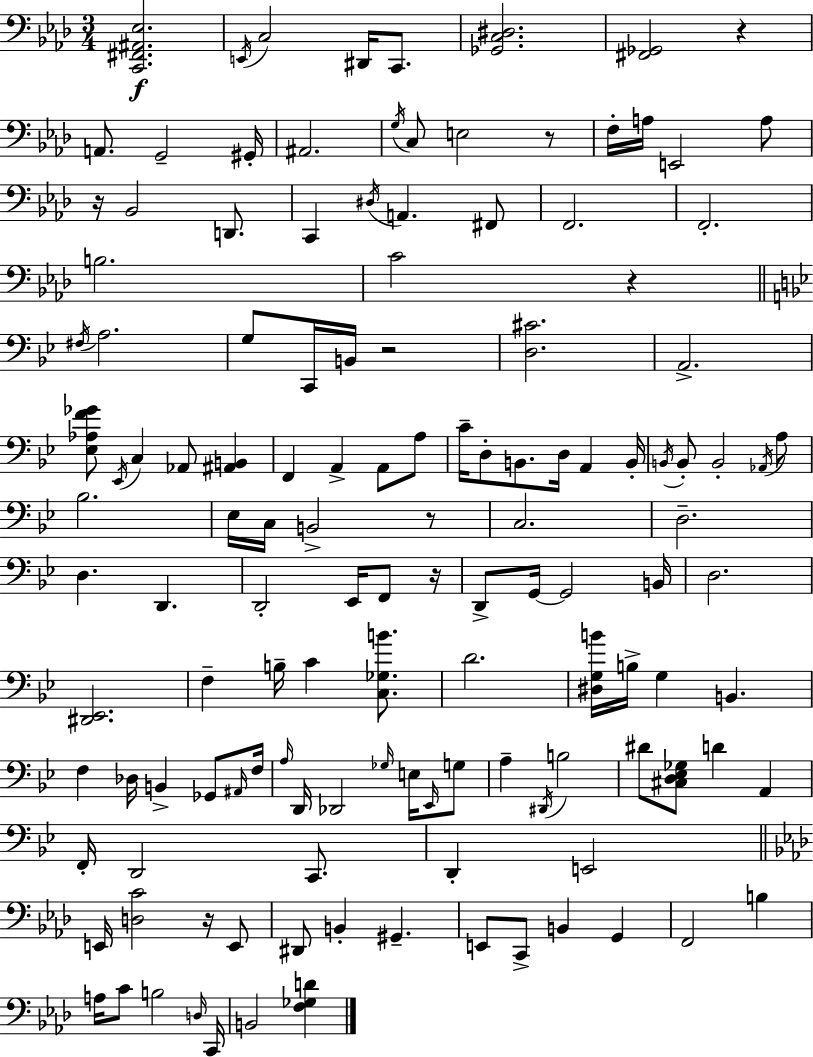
{
  \clef bass
  \numericTimeSignature
  \time 3/4
  \key aes \major
  <c, fis, ais, ees>2.\f | \acciaccatura { e,16 } c2 dis,16 c,8. | <ges, c dis>2. | <fis, ges,>2 r4 | \break a,8. g,2-- gis,16-. | ais,2. | \acciaccatura { g16 } c8 e2 r8 | f16-. a16 e,2 a8 | \break r16 bes,2 d,8. | c,4 \acciaccatura { dis16 } a,4. fis,8 | f,2. | f,2.-. | \break b2. | c'2 r4 | \bar "||" \break \key bes \major \acciaccatura { fis16 } a2. | g8 c,16 b,16 r2 | <d cis'>2. | a,2.-> | \break <ees aes f' ges'>8 \acciaccatura { ees,16 } c4 aes,8 <ais, b,>4 | f,4 a,4-> a,8 a8 | c'16-- d8-. b,8. d16 a,4 b,16-. | \acciaccatura { b,16 } b,8-. b,2-. \acciaccatura { aes,16 } a8 | \break bes2. | ees16 c16 b,2-> r8 | c2. | d2.-- | \break d4. d,4. | d,2-. ees,16 f,8 r16 | d,8-> g,16~ g,2 b,16 | d2. | \break <dis, ees,>2. | f4-- b16-- c'4 <c ges b'>8. | d'2. | <dis g b'>16 b16-> g4 b,4. | \break f4 des16 b,4-> ges,8 \grace { ais,16 } f16 | \grace { a16 } d,16 des,2 \grace { ges16 } e16 \grace { ees,16 } g8 | a4-- \acciaccatura { dis,16 } b2 | dis'8 <cis d ees ges>8 d'4 a,4 | \break f,16-. d,2 c,8. | d,4-. e,2 | \bar "||" \break \key aes \major e,16 <d c'>2 r16 e,8 | dis,8 b,4-. gis,4.-- | e,8 c,8-> b,4 g,4 | f,2 b4 | \break a16 c'8 b2 \grace { d16 } c,16 | b,2 <f ges d'>4 | \bar "|."
}